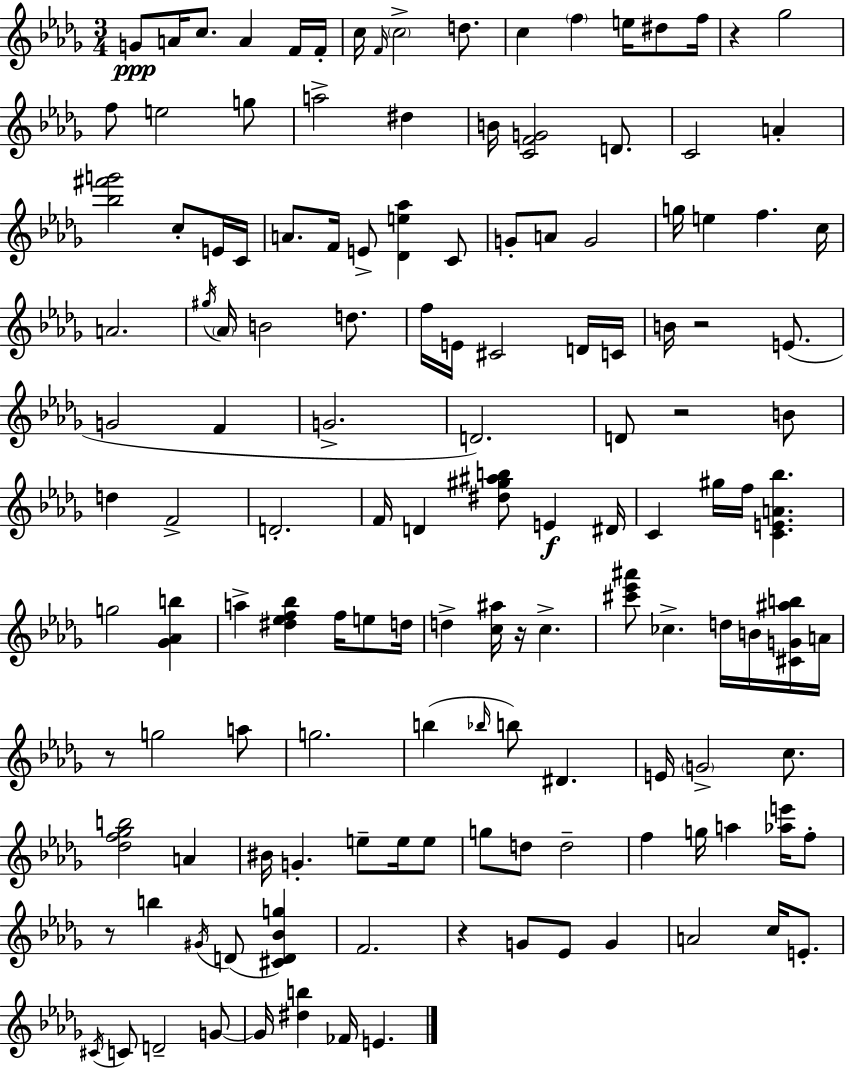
{
  \clef treble
  \numericTimeSignature
  \time 3/4
  \key bes \minor
  g'8\ppp a'16 c''8. a'4 f'16 f'16-. | c''16 \grace { f'16 } \parenthesize c''2-> d''8. | c''4 \parenthesize f''4 e''16 dis''8 f''16 | r4 ges''2 | \break f''8 e''2 g''8 | a''2-> dis''4 | b'16 <c' f' g'>2 d'8. | c'2 a'4-. | \break <bes'' fis''' g'''>2 c''8-. e'16 c'16 | a'8. f'16 e'8-> <des' e'' aes''>4 c'8 | g'8-. a'8 g'2 | g''16 e''4 f''4. c''16 | \break a'2. | \acciaccatura { gis''16 } \parenthesize aes'16 b'2 d''8. | f''16 e'16 cis'2 d'16 c'16 | b'16 r2 e'8.( | \break g'2 f'4 | g'2.-> | d'2.) | d'8 r2 b'8 | \break d''4 f'2-> | d'2.-. | f'16 d'4 <dis'' gis'' ais'' b''>8 e'4\f dis'16 | c'4 gis''16 f''16 <c' e' a' bes''>4. | \break g''2 <ges' aes' b''>4 | a''4-> <dis'' ees'' f'' bes''>4 f''16 e''8 d''16 | d''4-> <c'' ais''>16 r16 c''4.-> | <cis''' ees''' ais'''>8 ces''4.-> d''16 b'16 <cis' g' ais'' b''>16 a'16 | \break r8 g''2 a''8 | g''2. | b''4( \grace { bes''16 } b''8) dis'4. | e'16 \parenthesize g'2-> c''8. | \break <des'' f'' ges'' b''>2 a'4 | bis'16 g'4.-. e''8-- e''16 e''8 | g''8 d''8 d''2-- | f''4 g''16 a''4 <aes'' e'''>16 f''8-. | \break r8 b''4 \acciaccatura { gis'16 }( d'8 <cis' d' bes' g''>4) | f'2. | r4 g'8 ees'8 g'4 | a'2 c''16 e'8.-. | \break \acciaccatura { cis'16 } c'8 d'2-- g'8~ | g'16 <dis'' b''>4 fes'16 e'4. | \bar "|."
}